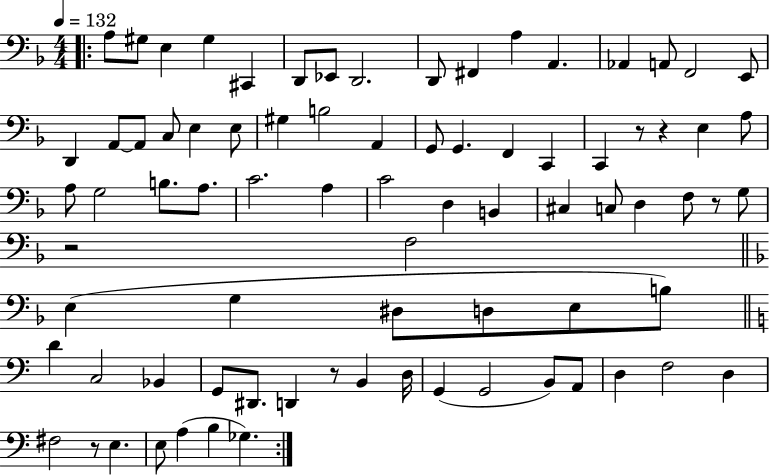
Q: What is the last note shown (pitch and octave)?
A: Gb3